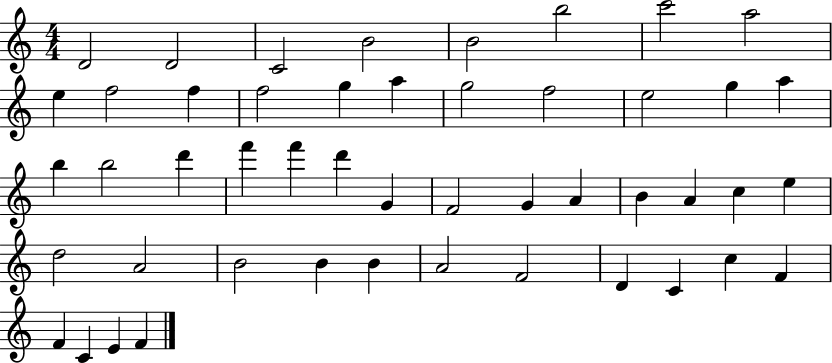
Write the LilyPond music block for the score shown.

{
  \clef treble
  \numericTimeSignature
  \time 4/4
  \key c \major
  d'2 d'2 | c'2 b'2 | b'2 b''2 | c'''2 a''2 | \break e''4 f''2 f''4 | f''2 g''4 a''4 | g''2 f''2 | e''2 g''4 a''4 | \break b''4 b''2 d'''4 | f'''4 f'''4 d'''4 g'4 | f'2 g'4 a'4 | b'4 a'4 c''4 e''4 | \break d''2 a'2 | b'2 b'4 b'4 | a'2 f'2 | d'4 c'4 c''4 f'4 | \break f'4 c'4 e'4 f'4 | \bar "|."
}